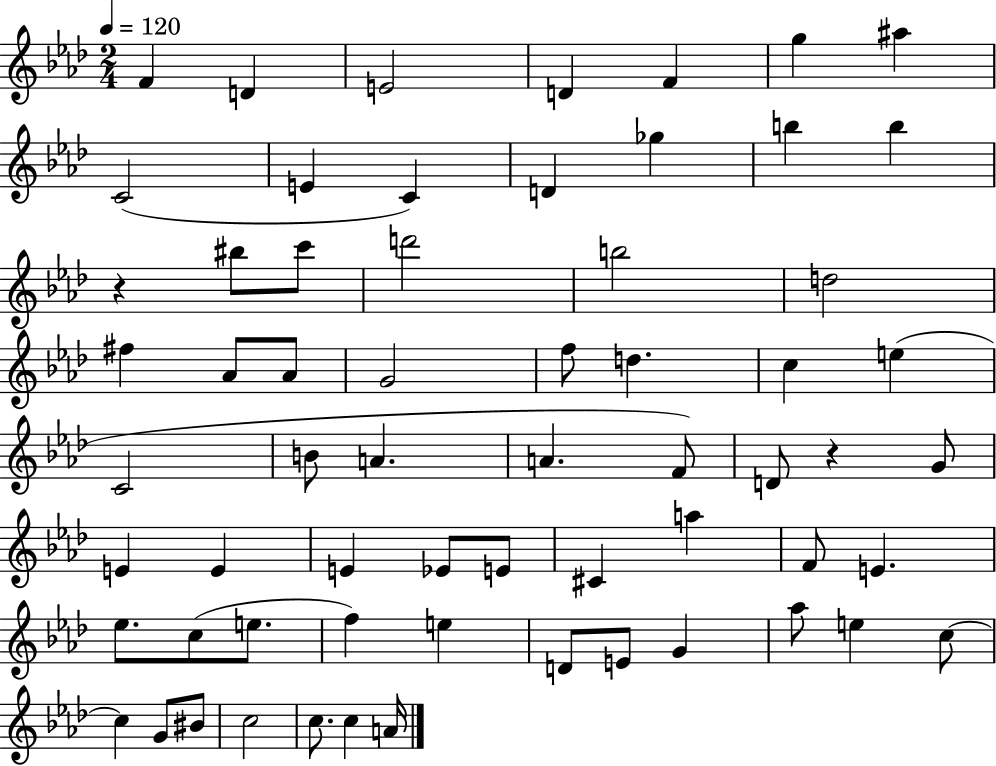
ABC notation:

X:1
T:
M:2/4
L:1/8
Q:1/4=120
K:Ab
F2 =D2 | =E4 | =D2 F2 | g2 ^a2 |
(C4 | =E2 C2) | =D2 _g2 | =b2 =b2 |
z2 ^b c' | =d'4 | =b4 | =d4 |
^f2 A A | G4 | f =d3 | c2 (=e2 |
C4 | =B =A3 | =A3 F) | =D z2 G |
=E2 =E2 | =E2 _E =E | ^C2 =a2 | F =E3 |
e3/2 (c =e3/2 | f2) =e2 | =D =E G2 | a =e2 c- |
c2 G ^B | c4 | c3/2 c2 =A/2 |]